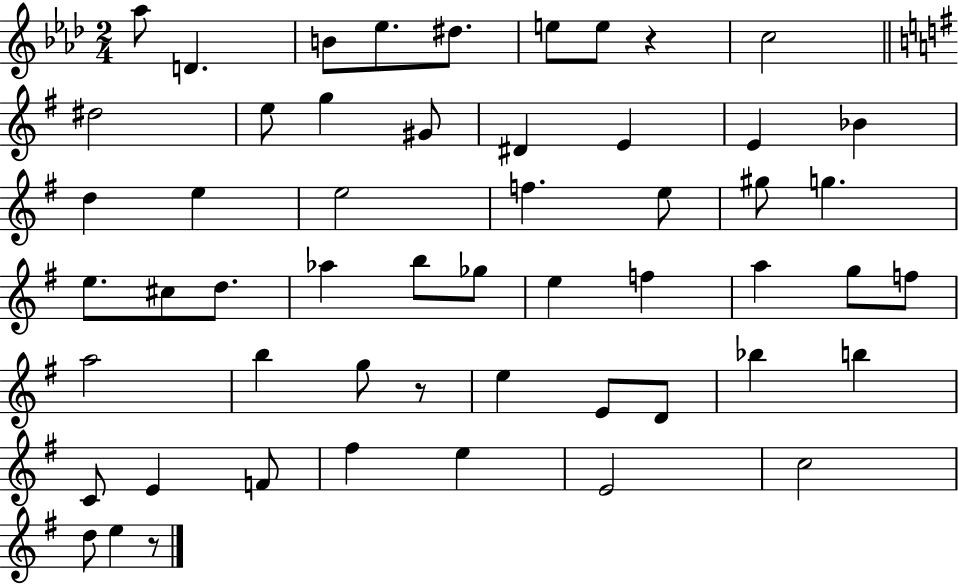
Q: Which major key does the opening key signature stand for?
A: Ab major